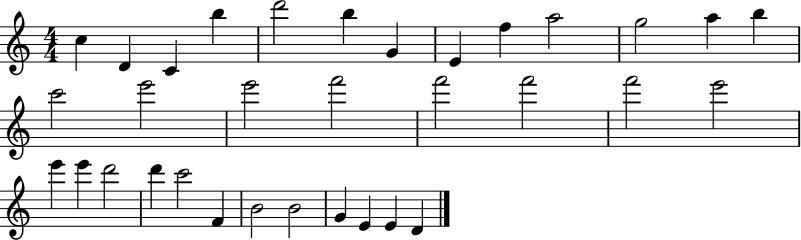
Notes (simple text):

C5/q D4/q C4/q B5/q D6/h B5/q G4/q E4/q F5/q A5/h G5/h A5/q B5/q C6/h E6/h E6/h F6/h F6/h F6/h F6/h E6/h E6/q E6/q D6/h D6/q C6/h F4/q B4/h B4/h G4/q E4/q E4/q D4/q